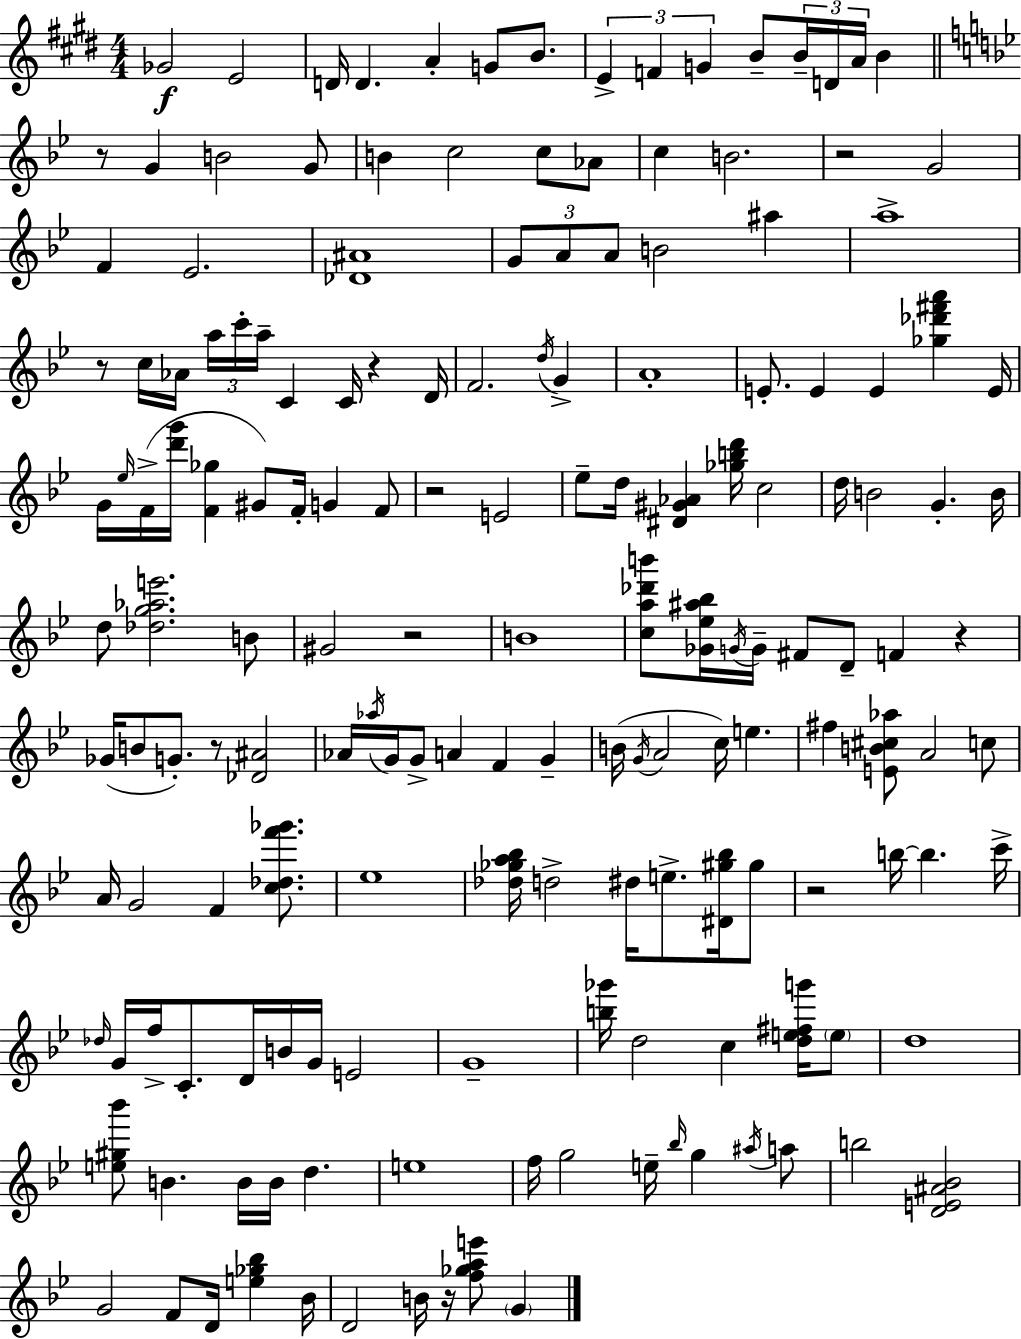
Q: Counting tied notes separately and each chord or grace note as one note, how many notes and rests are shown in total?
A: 165